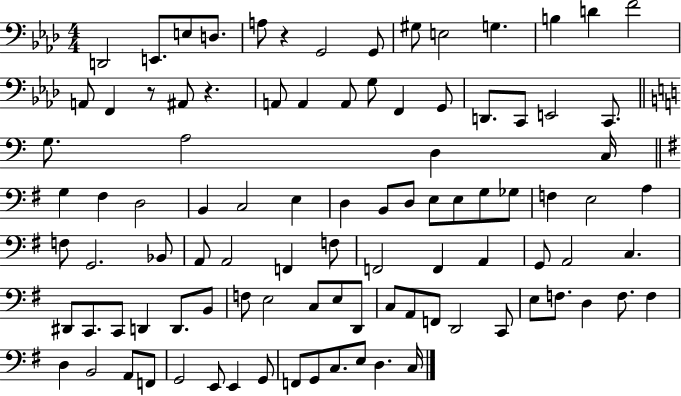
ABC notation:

X:1
T:
M:4/4
L:1/8
K:Ab clef=bass
=D,,4 =E,,3/2 =E, =D,3/2 | =A, z2 G,,4 G,, | ^G, =E,4 =G,3 | =B,2 =D2 F4 |
=A,, F,,2 z ^A,, z3 | =A,, =A,,2 =A,, G, F,,2 G,, | =D,,3/2 C,, =E,,4 C,,3/2 ||
K:C clef=bass
G,3/2 A,4 D,2 C,/2 ||
K:G clef=bass
G,2 F,2 D,4 | B,,2 C,4 E,2 | D,2 B,, D, E, E, G, _G, | =F,2 E,4 A,2 |
=F, G,,6 _B,, | A,, A,,4 =F,,2 =F, | =F,,4 =F,,2 A,,2 | G,, A,,4 C,3 |
^D,, C,,3/2 C,, =D,,2 =D,,3/2 B,, | =F, E,4 C, E, D,, | C, A,, =F,, D,,4 C,, | E, =F,3/2 D,2 =F,3/2 =F,2 |
D,2 B,,4 A,, =F,, | G,,4 E,, E,,2 G,, | =F,, G,, C,3/2 E, D,3 C,/2 |]